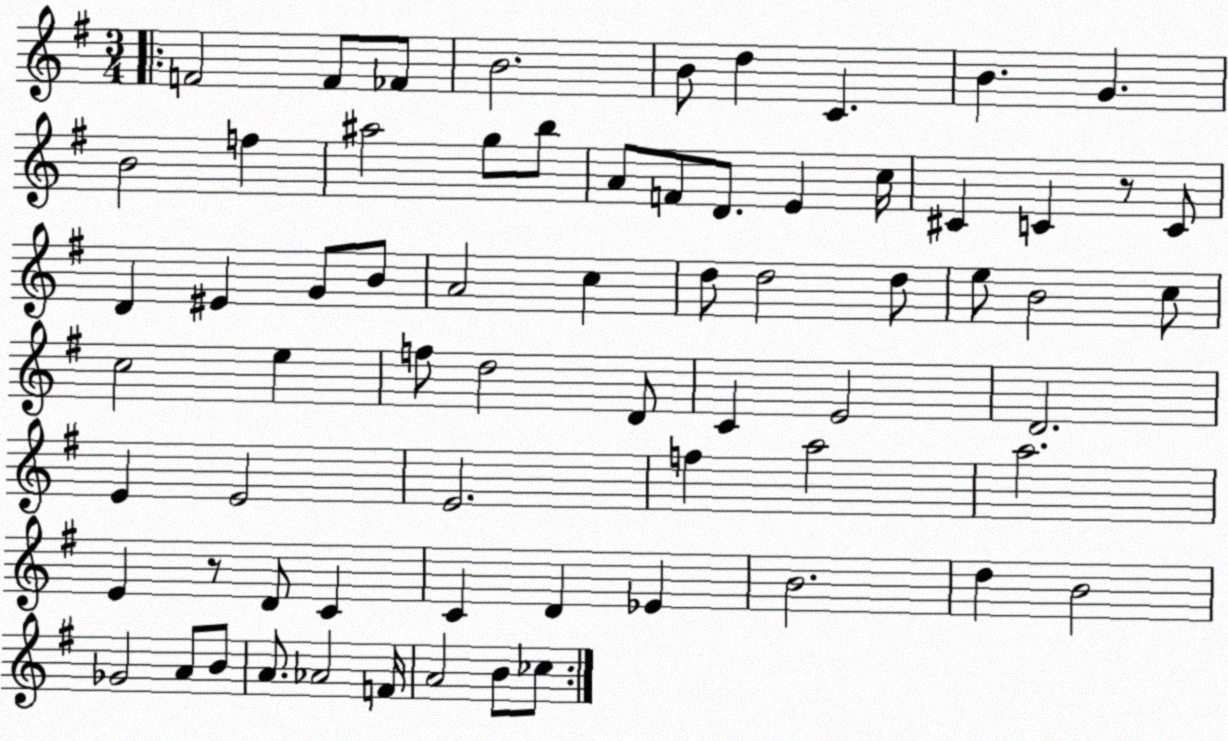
X:1
T:
M:3/4
L:1/8
K:G
|: =F4 =F _F | B6 | B d2 C3 | B3 G3 |
B4 =f2 | ^a4 g b | A =F D3/2 E2 c/2 | ^C2 =C2 z =C |
D2 ^E2 G B | A4 c2 | d d4 d | e B4 c |
c4 e2 | =f d4 D | C2 E4 | D6 |
E2 E4 | E6 | =f2 a4 | a6 |
E2 z D C2 | C2 D2 _E2 | B6 | d2 B4 |
_G4 A B | A3/2 _A4 =F/2 | A4 B _c :|